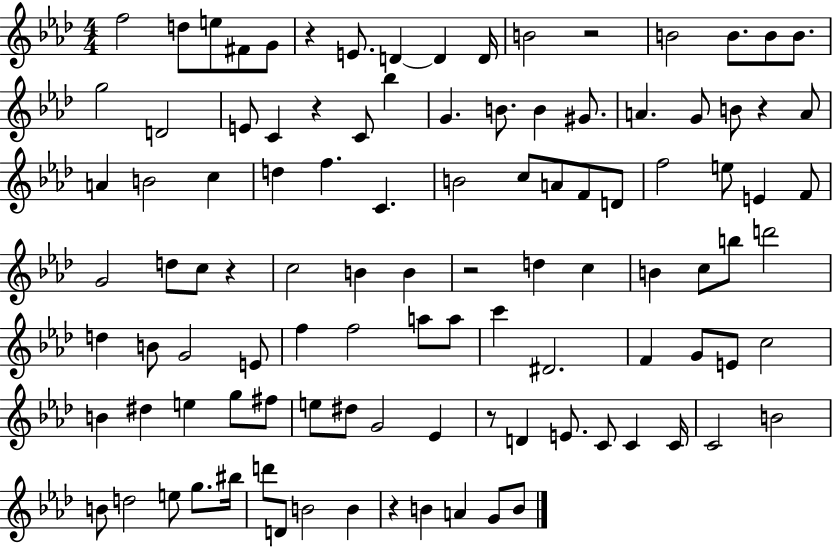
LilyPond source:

{
  \clef treble
  \numericTimeSignature
  \time 4/4
  \key aes \major
  f''2 d''8 e''8 fis'8 g'8 | r4 e'8. d'4~ d'4 d'16 | b'2 r2 | b'2 b'8. b'8 b'8. | \break g''2 d'2 | e'8 c'4 r4 c'8 bes''4 | g'4. b'8. b'4 gis'8. | a'4. g'8 b'8 r4 a'8 | \break a'4 b'2 c''4 | d''4 f''4. c'4. | b'2 c''8 a'8 f'8 d'8 | f''2 e''8 e'4 f'8 | \break g'2 d''8 c''8 r4 | c''2 b'4 b'4 | r2 d''4 c''4 | b'4 c''8 b''8 d'''2 | \break d''4 b'8 g'2 e'8 | f''4 f''2 a''8 a''8 | c'''4 dis'2. | f'4 g'8 e'8 c''2 | \break b'4 dis''4 e''4 g''8 fis''8 | e''8 dis''8 g'2 ees'4 | r8 d'4 e'8. c'8 c'4 c'16 | c'2 b'2 | \break b'8 d''2 e''8 g''8. bis''16 | d'''8 d'8 b'2 b'4 | r4 b'4 a'4 g'8 b'8 | \bar "|."
}